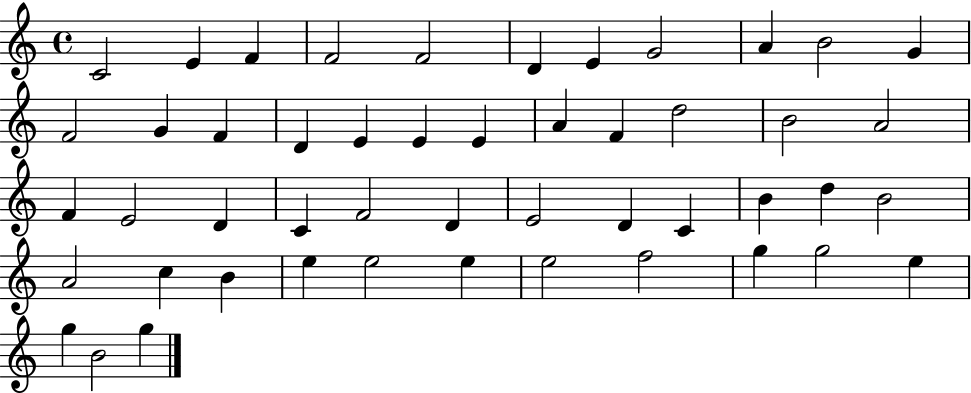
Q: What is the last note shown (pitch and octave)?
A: G5